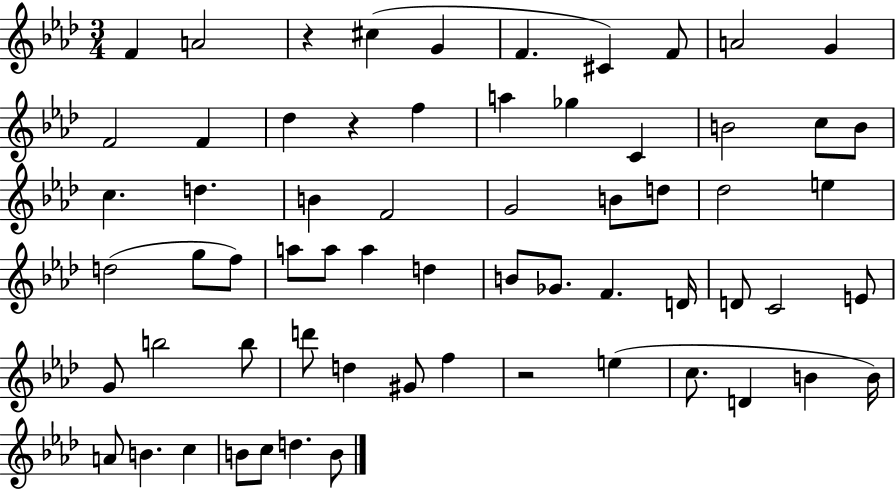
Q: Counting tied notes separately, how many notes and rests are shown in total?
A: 64